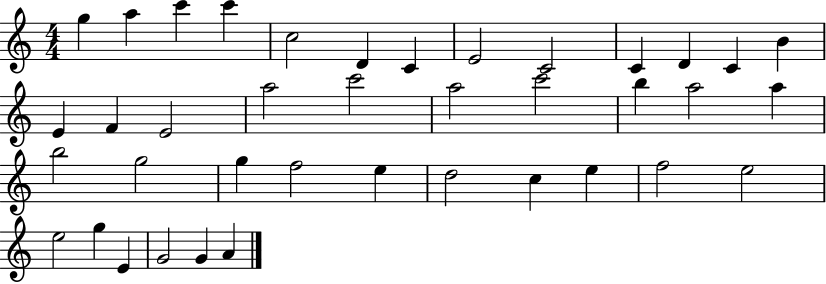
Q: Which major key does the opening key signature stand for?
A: C major